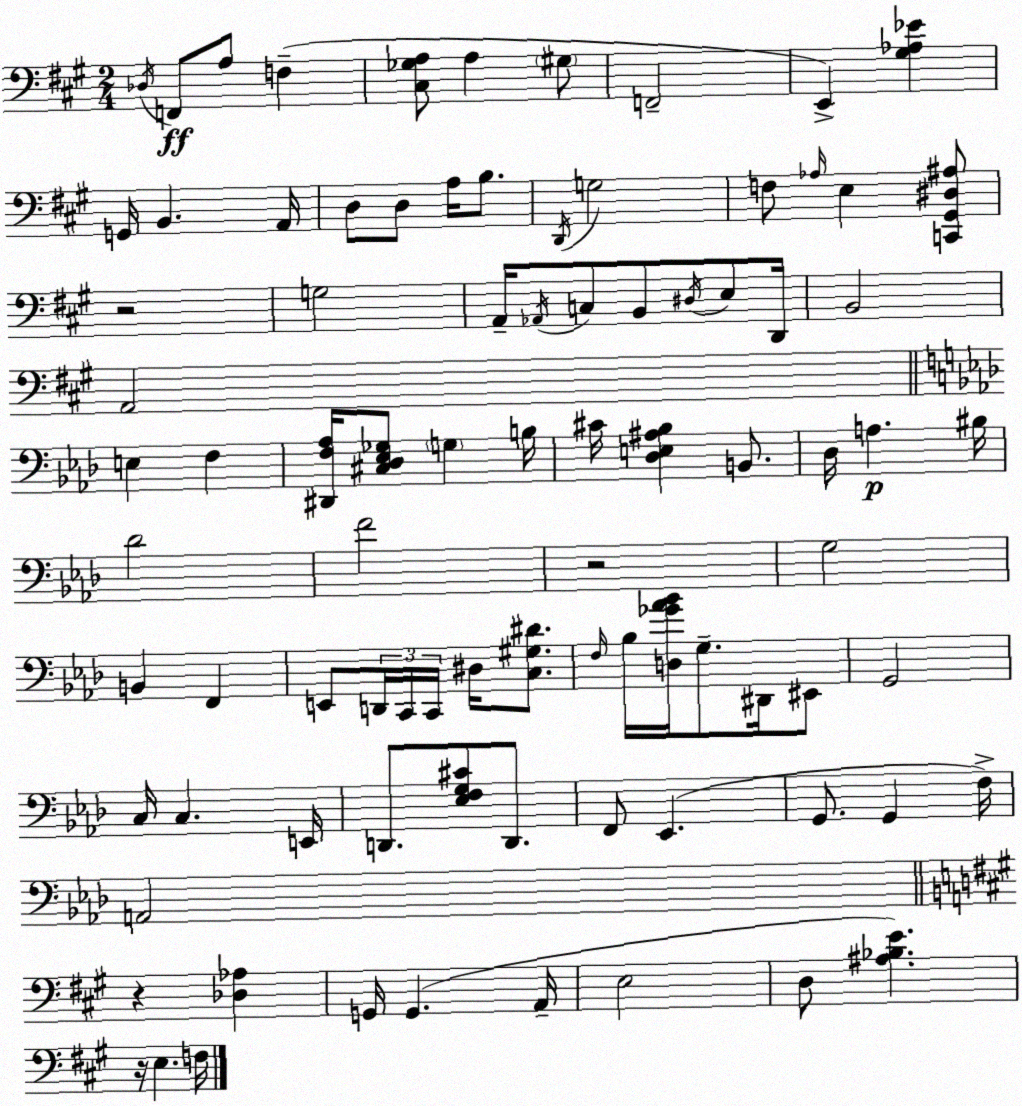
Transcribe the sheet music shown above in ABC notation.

X:1
T:
M:2/4
L:1/8
K:A clef=bass
{/_D,/2} !ff!=F,, A, (!tenuto!=F,2 | [C,_G,A,] A,2 ^G, | !tenuto!=F,,4 | !accent!E,,2) [G,_A,_E]2 |
=G,,/2 B,,3 A,,/2 | D, D, A,/2 B,3/2 | {/D,,/2} =G,4 | =F, {_A,/2} E,2 [=C,,G,,^D,^A,] |
z4 | =G,4 | !tenuto!A,,/2 {/_A,,/2} =C, B,, {/^D,/2} E, =D,,/2 | B,,4 |
A,,4 ||
K:Fm clef=bass
=E,2 F,2 | [^D,,F,A,]/2 [^C,_D,E,_G,] =G,2 =B,/2 | ^C/2 [D,=E,^A,B,]2 =B,,3/2 | D,/2 !p!=A,3 ^B,/2 |
D4 | F4 | z4 | G,4 |
=B,,2 F,,2 | =E,, (3=D,,/2 C,,/2 C,,/2 ^D,/2 [C,^G,^D]3/2 | {F,/2} B,/2 [=D,_GAB]/2 !tenuto!=G,3/2 ^D,,/2 ^E,, | G,,4 |
C,/2 C,3 =E,,/2 | =D,,3/2 [E,F,G,^C] =D,,3/2 | F,, (E,,3 | G,,3/2 G,,2 !accent!F,/2) |
=A,,4 ||
K:A clef=bass
z2 [_D,_A,]2 | =G,,/2 (=G,,3 !tenuto!A,,/2 | E,4 | D, [^A,_B,E]3) |
z/2 E,3 =F,/2 |]